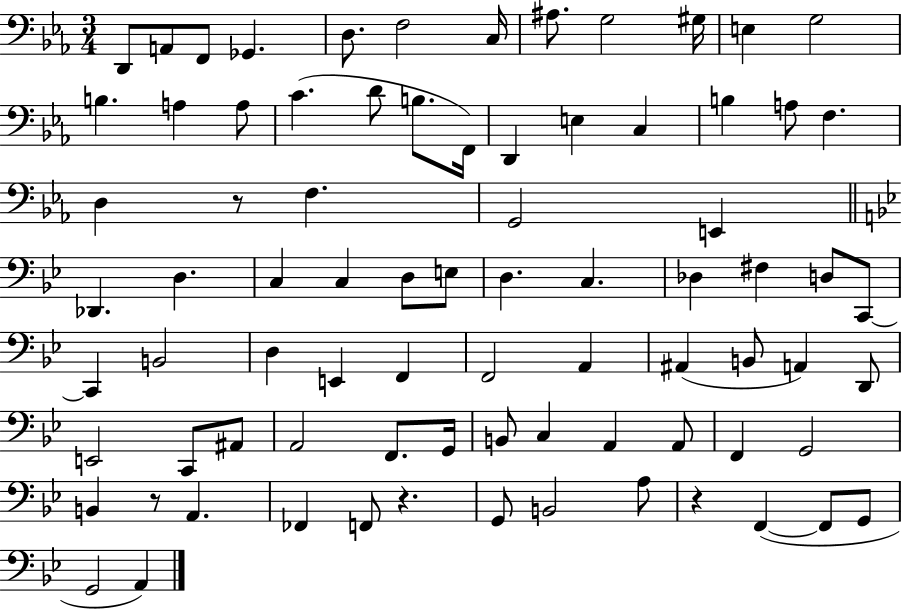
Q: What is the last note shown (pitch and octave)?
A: A2